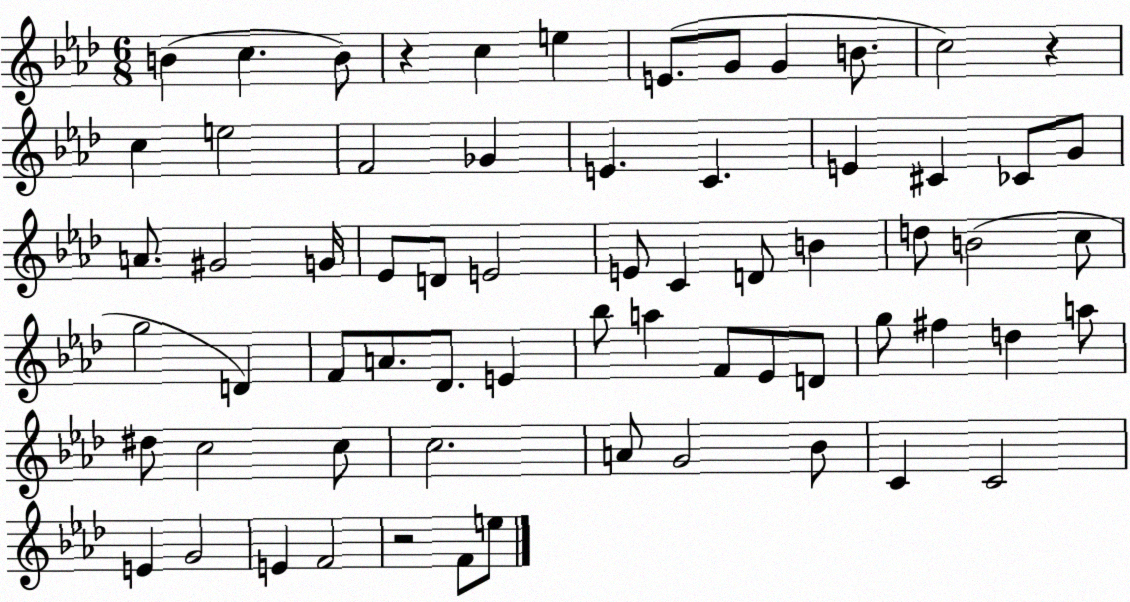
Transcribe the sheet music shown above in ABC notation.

X:1
T:
M:6/8
L:1/8
K:Ab
(=B2 c3 =B) | z2 c2 =e2 | (=E3/2 G G2 =B3/2 | c4) z2 |
c2 =e4 | F4 _G2 | =E3 C3 | =E2 ^C2 _C G |
=A3/2 ^G4 =G/2 | E =D =E4 | =E C2 =D =B2 | =d (=B4 c |
g4 =D2) | F =A3/2 D3/2 =E2 | b =a2 F E =D | g ^f2 =d2 =a |
^d c4 c | c6 | =A G4 B | C2 C4 |
=E2 G4 | =E2 F4 | z4 F =e |]